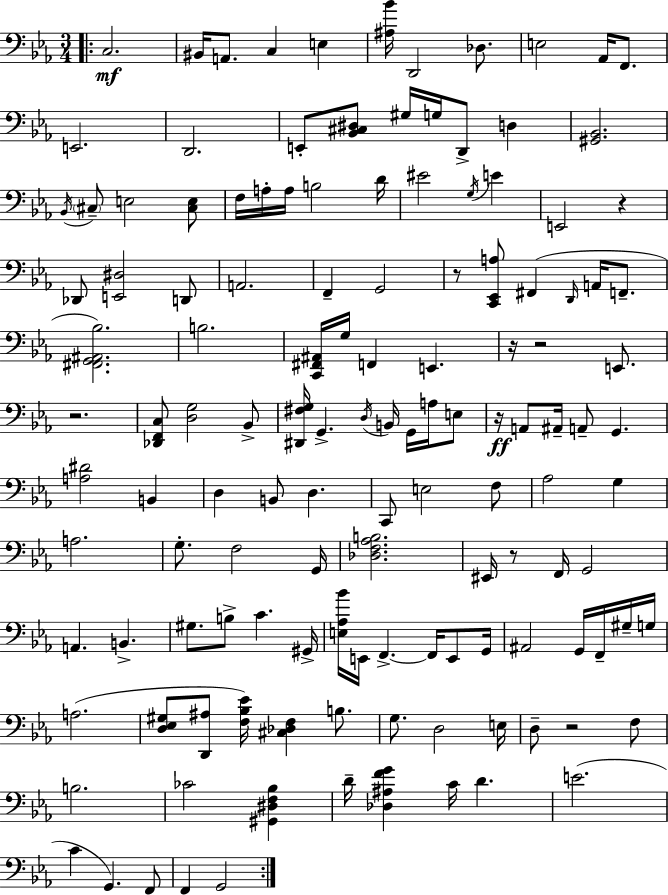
X:1
T:
M:3/4
L:1/8
K:Eb clef=bass
|: !mf!C,6 | ^B,,/2 =A,,3/2 C,2 =E,2 | [^A,B]/2 D,,4 _D,3/2 | =E,4 A,,/2 F,,3/2 |
=E,,6 | D,,6 | .=E,, [B,,^C,^D,] ^G,/2 =G,/2 !accent!=D,, =D,2 | [^G,,B,,]6 |
{/B,,/2} !tenuto!^C, =E,4 [^C,=E,] | F,/2 .=A,/2 =A,/2 =B,4 D/2 | ^E4 {/G,/2} =E2 | =E,,4 z2 |
_D,, [=E,,^D,]4 =D,, | =A,,6 | !tenuto!F,,2 G,,4 | z [C,,E,,=A,] (^F,,2 {D,,/2} =A,,/2 !tenuto!=F,,3/2 |
[^F,,G,,^A,,B,]6) | =B,6 | [C,,^F,,^A,,]/2 G,/2 =F,,2 =E,,3 | z/2 z4 =E,,3/2 |
z6 | [_D,,F,,C,] [=D,G,]4 !accent!B,, | [^D,,^F,G,]/2 !accent!G,,3 {/=D,/2} =B,,/2 G,,/2 =A,/2 =E, | !ff!z/2 =A,, !tenuto!^A,,/2 !tenuto!=A,, G,,3 |
[=A,^D]4 =B,,2 | D,2 =B,, D,3 | C,, =E,4 F, | A,4 G,2 |
=A,6 | .G,3/2 F,4 G,,/2 | [_D,F,A,=B,]6 | ^E,,/2 z F,,/2 G,,4 |
=A,,3 !accent!=B,,3 | ^G,3/2 !accent!=B, C3 !accent!^G,,/2 | [=E,A,B]/2 =E,,/2 !accent!F,,3- F,,/2 =E,, G,,/2 | ^A,,4 G,,/2 !tenuto!F,,/2 !tenuto!^G,/2 =G,/2 |
(=A,6 | [D,E,^G,] [D,,^A,] [F,B,E]/2) [^C,_D,F,]2 =B,3/2 | G,3/2 D,4 =E,/2 | !tenuto!D, z4 F, |
=B,6 | _C4 [^G,,^D,F,B,]2 | !tenuto!D/2 [_D,^A,FG]2 C/2 =D3 | (=E6 |
C2 G,,3) F,, | F,,2 G,,4 :|